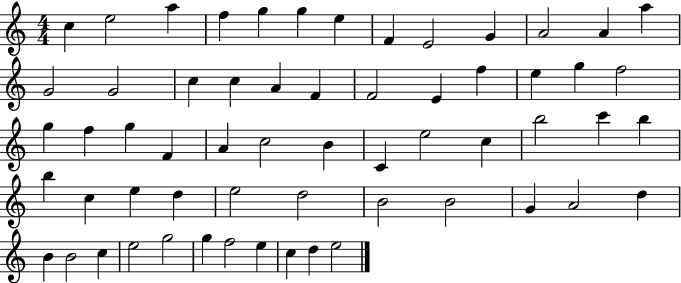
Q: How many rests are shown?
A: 0